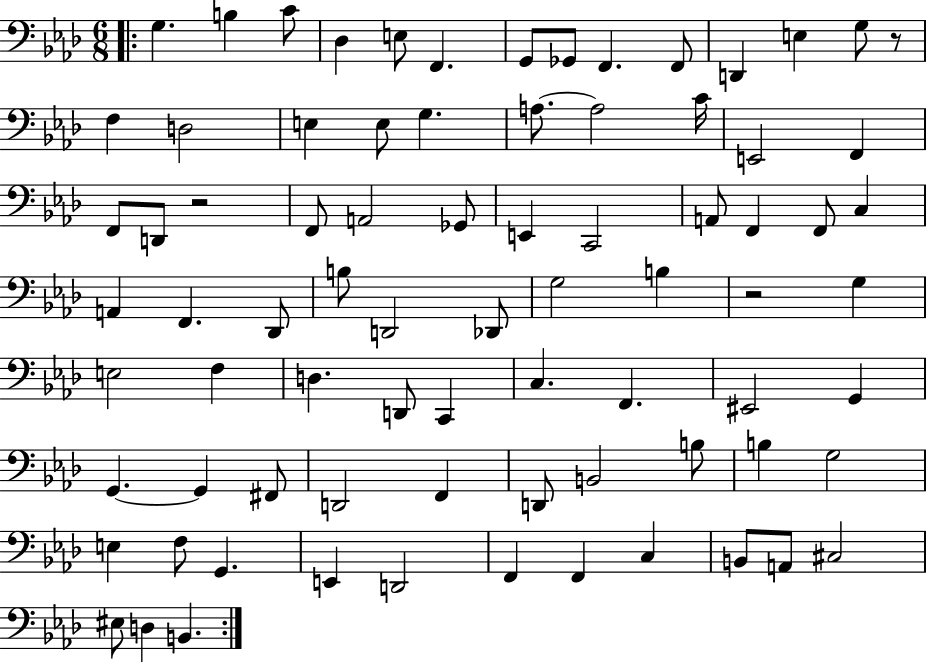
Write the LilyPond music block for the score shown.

{
  \clef bass
  \numericTimeSignature
  \time 6/8
  \key aes \major
  \repeat volta 2 { \bar ".|:" g4. b4 c'8 | des4 e8 f,4. | g,8 ges,8 f,4. f,8 | d,4 e4 g8 r8 | \break f4 d2 | e4 e8 g4. | a8.~ a2 c'16 | e,2 f,4 | \break f,8 d,8 r2 | f,8 a,2 ges,8 | e,4 c,2 | a,8 f,4 f,8 c4 | \break a,4 f,4. des,8 | b8 d,2 des,8 | g2 b4 | r2 g4 | \break e2 f4 | d4. d,8 c,4 | c4. f,4. | eis,2 g,4 | \break g,4.~ g,4 fis,8 | d,2 f,4 | d,8 b,2 b8 | b4 g2 | \break e4 f8 g,4. | e,4 d,2 | f,4 f,4 c4 | b,8 a,8 cis2 | \break eis8 d4 b,4. | }
}